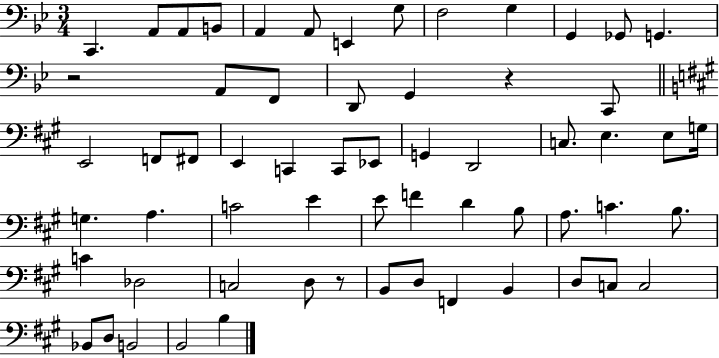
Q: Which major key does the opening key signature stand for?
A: Bb major